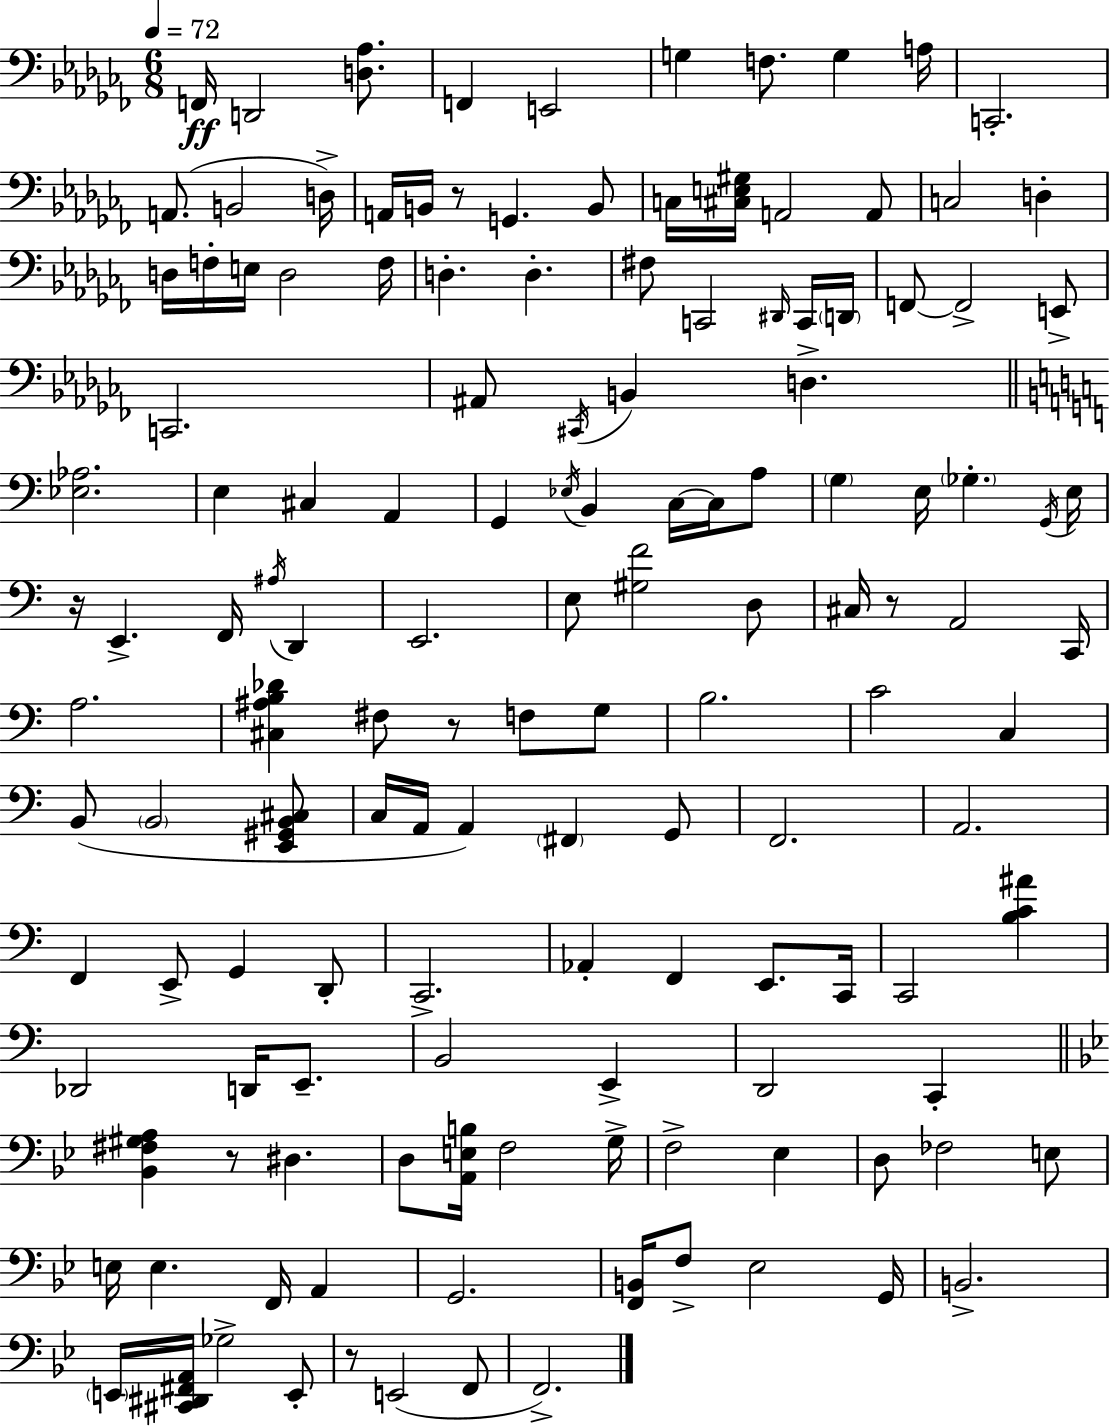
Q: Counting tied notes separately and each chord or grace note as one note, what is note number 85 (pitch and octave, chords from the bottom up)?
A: G2